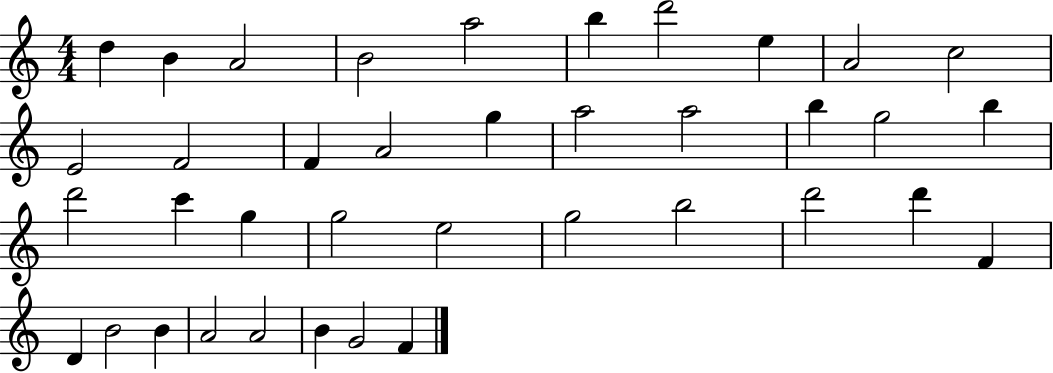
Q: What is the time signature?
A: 4/4